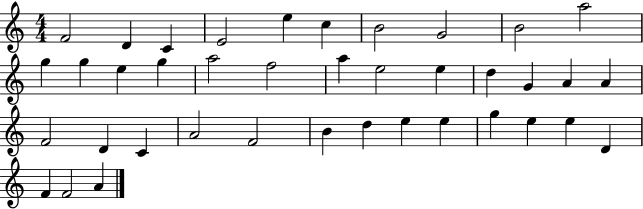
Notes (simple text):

F4/h D4/q C4/q E4/h E5/q C5/q B4/h G4/h B4/h A5/h G5/q G5/q E5/q G5/q A5/h F5/h A5/q E5/h E5/q D5/q G4/q A4/q A4/q F4/h D4/q C4/q A4/h F4/h B4/q D5/q E5/q E5/q G5/q E5/q E5/q D4/q F4/q F4/h A4/q